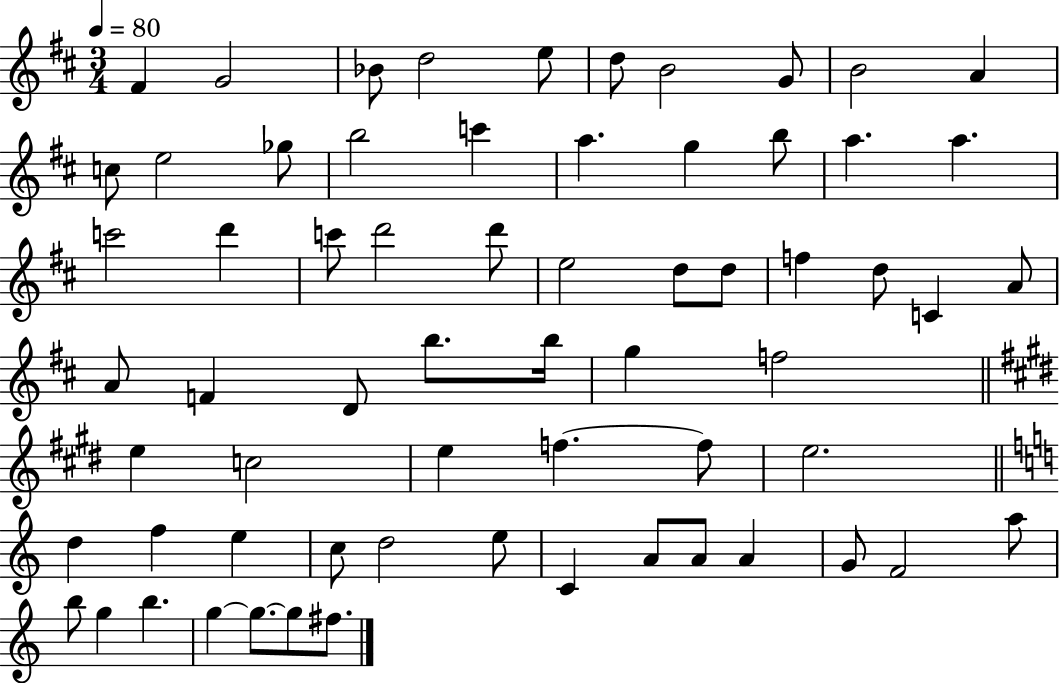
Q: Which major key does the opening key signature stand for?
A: D major